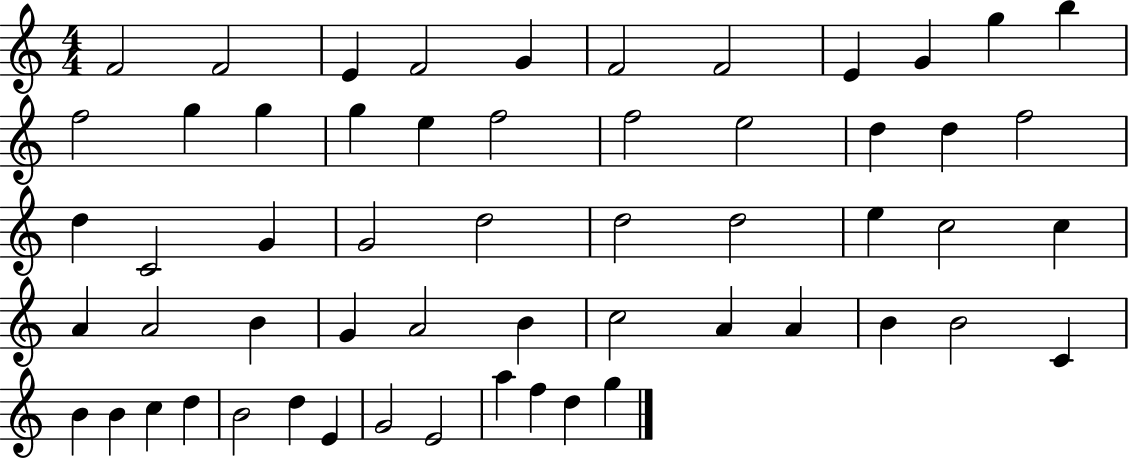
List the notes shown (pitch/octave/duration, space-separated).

F4/h F4/h E4/q F4/h G4/q F4/h F4/h E4/q G4/q G5/q B5/q F5/h G5/q G5/q G5/q E5/q F5/h F5/h E5/h D5/q D5/q F5/h D5/q C4/h G4/q G4/h D5/h D5/h D5/h E5/q C5/h C5/q A4/q A4/h B4/q G4/q A4/h B4/q C5/h A4/q A4/q B4/q B4/h C4/q B4/q B4/q C5/q D5/q B4/h D5/q E4/q G4/h E4/h A5/q F5/q D5/q G5/q